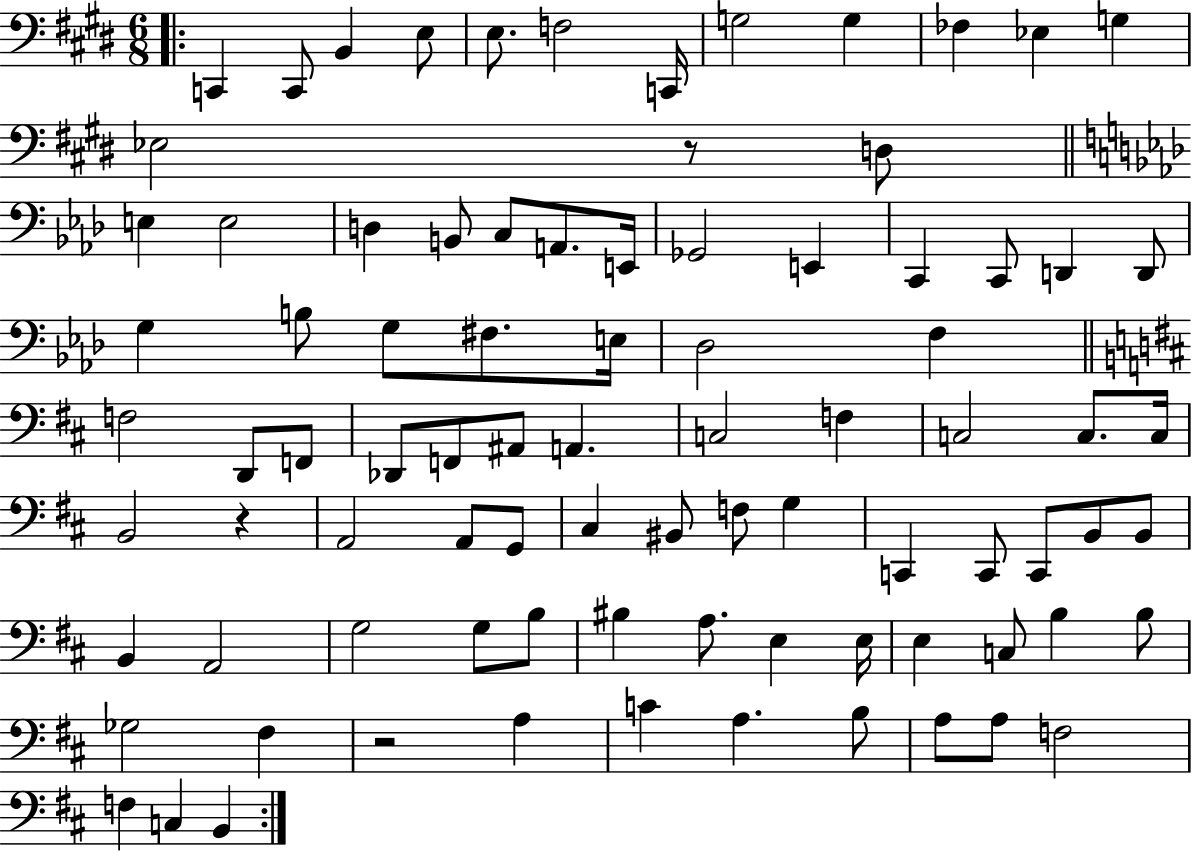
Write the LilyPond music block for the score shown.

{
  \clef bass
  \numericTimeSignature
  \time 6/8
  \key e \major
  \repeat volta 2 { \bar ".|:" c,4 c,8 b,4 e8 | e8. f2 c,16 | g2 g4 | fes4 ees4 g4 | \break ees2 r8 d8 | \bar "||" \break \key aes \major e4 e2 | d4 b,8 c8 a,8. e,16 | ges,2 e,4 | c,4 c,8 d,4 d,8 | \break g4 b8 g8 fis8. e16 | des2 f4 | \bar "||" \break \key d \major f2 d,8 f,8 | des,8 f,8 ais,8 a,4. | c2 f4 | c2 c8. c16 | \break b,2 r4 | a,2 a,8 g,8 | cis4 bis,8 f8 g4 | c,4 c,8 c,8 b,8 b,8 | \break b,4 a,2 | g2 g8 b8 | bis4 a8. e4 e16 | e4 c8 b4 b8 | \break ges2 fis4 | r2 a4 | c'4 a4. b8 | a8 a8 f2 | \break f4 c4 b,4 | }
}